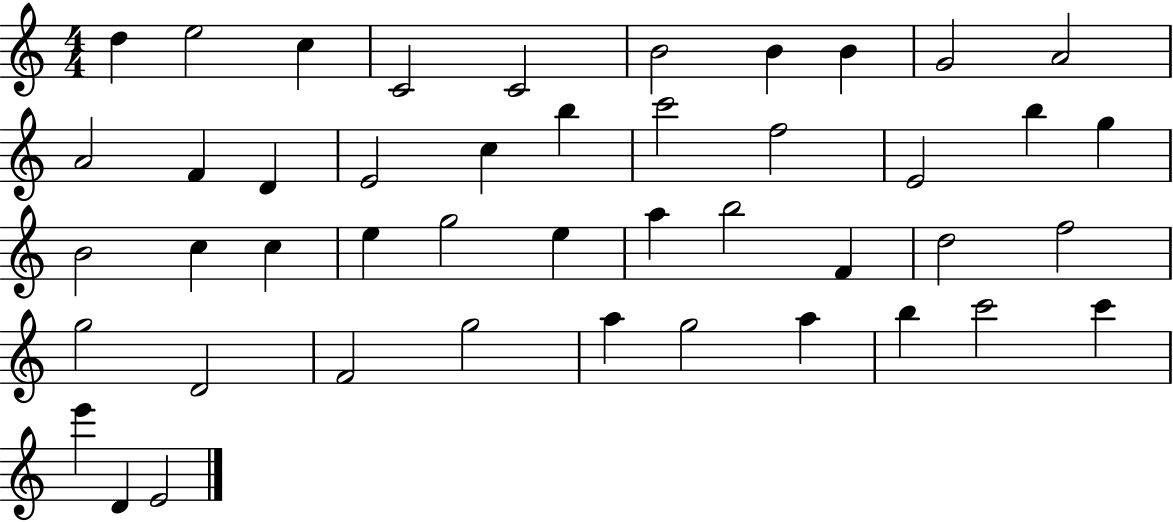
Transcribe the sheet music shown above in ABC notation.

X:1
T:
M:4/4
L:1/8
K:C
d2 e4 c2 | C4 C4 | B4 B2 B2 | G4 A4 |
A4 F2 D2 | E4 c2 b2 | c'4 f4 | E4 b2 g2 |
B4 c2 c2 | e2 g4 e2 | a2 b4 F2 | d4 f4 |
g4 D4 | F4 g4 | a2 g4 a2 | b2 c'4 c'2 |
e'2 D2 E4 |]